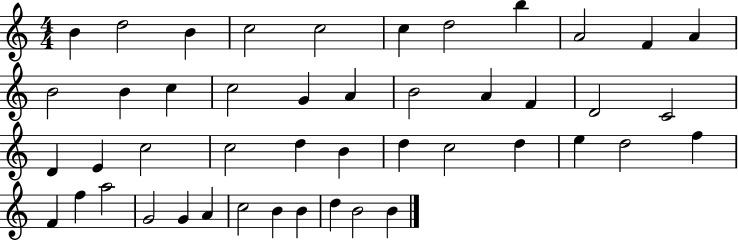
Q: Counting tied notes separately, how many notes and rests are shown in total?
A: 46